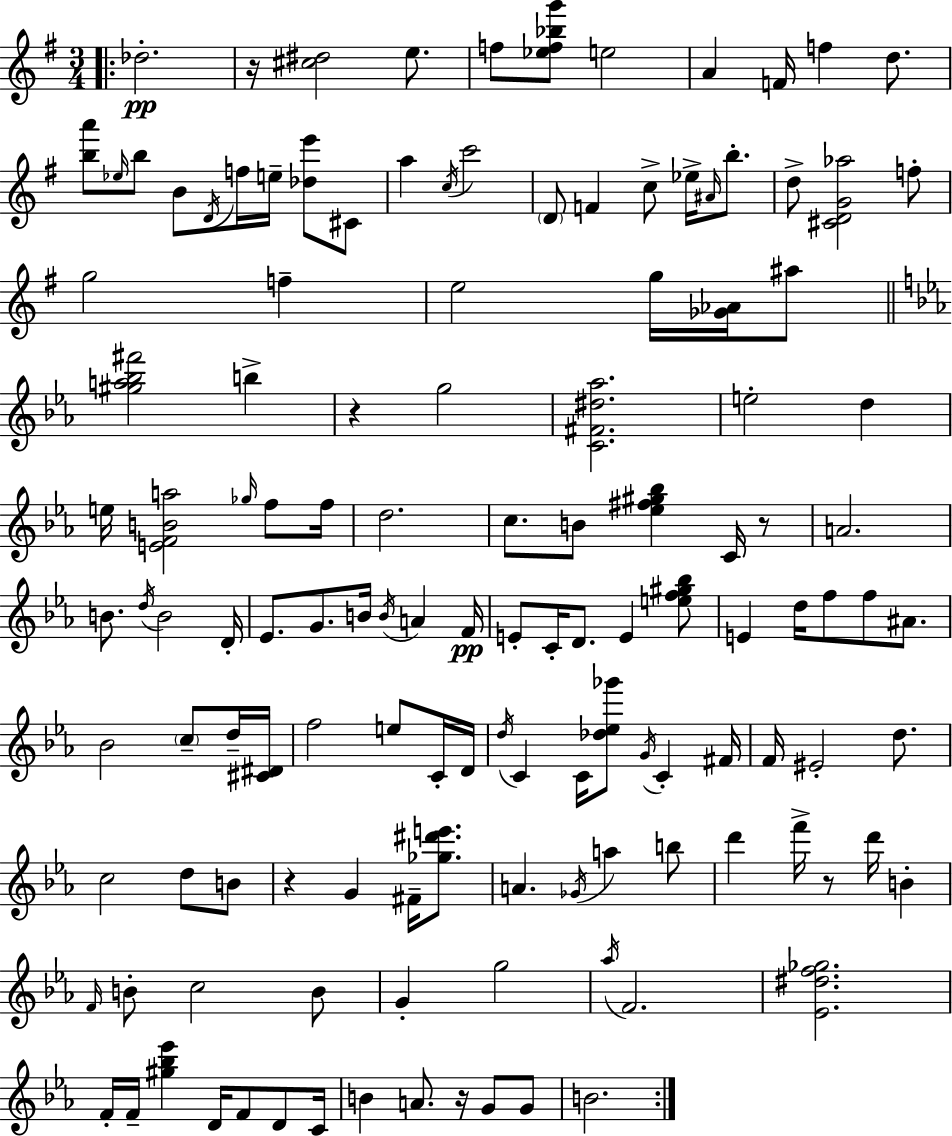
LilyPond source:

{
  \clef treble
  \numericTimeSignature
  \time 3/4
  \key g \major
  \repeat volta 2 { \bar ".|:" des''2.-.\pp | r16 <cis'' dis''>2 e''8. | f''8 <ees'' f'' bes'' g'''>8 e''2 | a'4 f'16 f''4 d''8. | \break <b'' a'''>8 \grace { ees''16 } b''8 b'8 \acciaccatura { d'16 } f''16 e''16-- <des'' e'''>8 cis'8 | a''4 \acciaccatura { c''16 } c'''2 | \parenthesize d'8 f'4 c''8-> ees''16-> \grace { ais'16 } b''8.-. | d''8-> <cis' d' g' aes''>2 f''8-. | \break g''2 f''4-- | e''2 g''16 <ges' aes'>16 ais''8 | \bar "||" \break \key ees \major <gis'' a'' bes'' fis'''>2 b''4-> | r4 g''2 | <c' fis' dis'' aes''>2. | e''2-. d''4 | \break e''16 <e' f' b' a''>2 \grace { ges''16 } f''8 f''16 | d''2. | c''8. b'8 <ees'' fis'' gis'' bes''>4 c'16 r8 | a'2. | \break b'8. \acciaccatura { d''16 } b'2 d'16-. | ees'8. g'8. b'16 \acciaccatura { b'16 } a'4 f'16\pp | e'8-. c'16-. d'8. e'4 <e'' f'' gis'' bes''>8 | e'4 d''16 f''8 f''8 ais'8. | \break bes'2 \parenthesize c''8-- d''16-- <cis' dis'>16 | f''2 e''8 c'16-. d'16 | \acciaccatura { d''16 } c'4 c'16 <des'' ees'' ges'''>8 \acciaccatura { g'16 } c'4-. fis'16 | f'16 eis'2-. d''8. | \break c''2 d''8 b'8 | r4 g'4 fis'16-- <ges'' dis''' e'''>8. | a'4. \acciaccatura { ges'16 } a''4 b''8 | d'''4 f'''16-> r8 d'''16 b'4-. | \break \grace { f'16 } b'8-. c''2 b'8 | g'4-. g''2 | \acciaccatura { aes''16 } f'2. | <ees' dis'' f'' ges''>2. | \break f'16-. f'16-- <gis'' bes'' ees'''>4 d'16 f'8 d'8 c'16 | b'4 a'8. r16 g'8 g'8 | b'2. | }
}